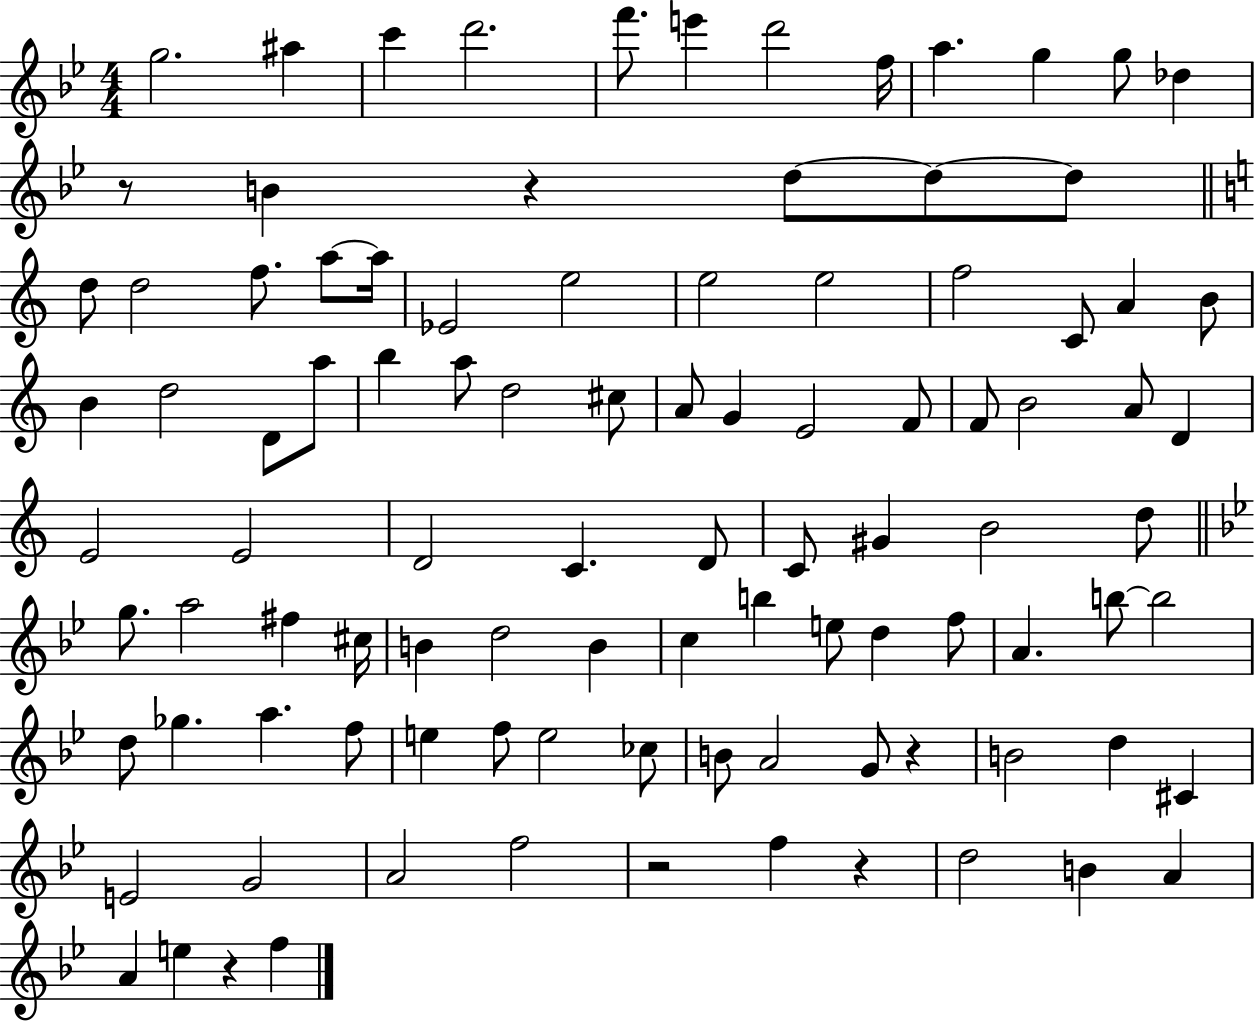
{
  \clef treble
  \numericTimeSignature
  \time 4/4
  \key bes \major
  g''2. ais''4 | c'''4 d'''2. | f'''8. e'''4 d'''2 f''16 | a''4. g''4 g''8 des''4 | \break r8 b'4 r4 d''8~ d''8~ d''8 | \bar "||" \break \key c \major d''8 d''2 f''8. a''8~ a''16 | ees'2 e''2 | e''2 e''2 | f''2 c'8 a'4 b'8 | \break b'4 d''2 d'8 a''8 | b''4 a''8 d''2 cis''8 | a'8 g'4 e'2 f'8 | f'8 b'2 a'8 d'4 | \break e'2 e'2 | d'2 c'4. d'8 | c'8 gis'4 b'2 d''8 | \bar "||" \break \key bes \major g''8. a''2 fis''4 cis''16 | b'4 d''2 b'4 | c''4 b''4 e''8 d''4 f''8 | a'4. b''8~ b''2 | \break d''8 ges''4. a''4. f''8 | e''4 f''8 e''2 ces''8 | b'8 a'2 g'8 r4 | b'2 d''4 cis'4 | \break e'2 g'2 | a'2 f''2 | r2 f''4 r4 | d''2 b'4 a'4 | \break a'4 e''4 r4 f''4 | \bar "|."
}